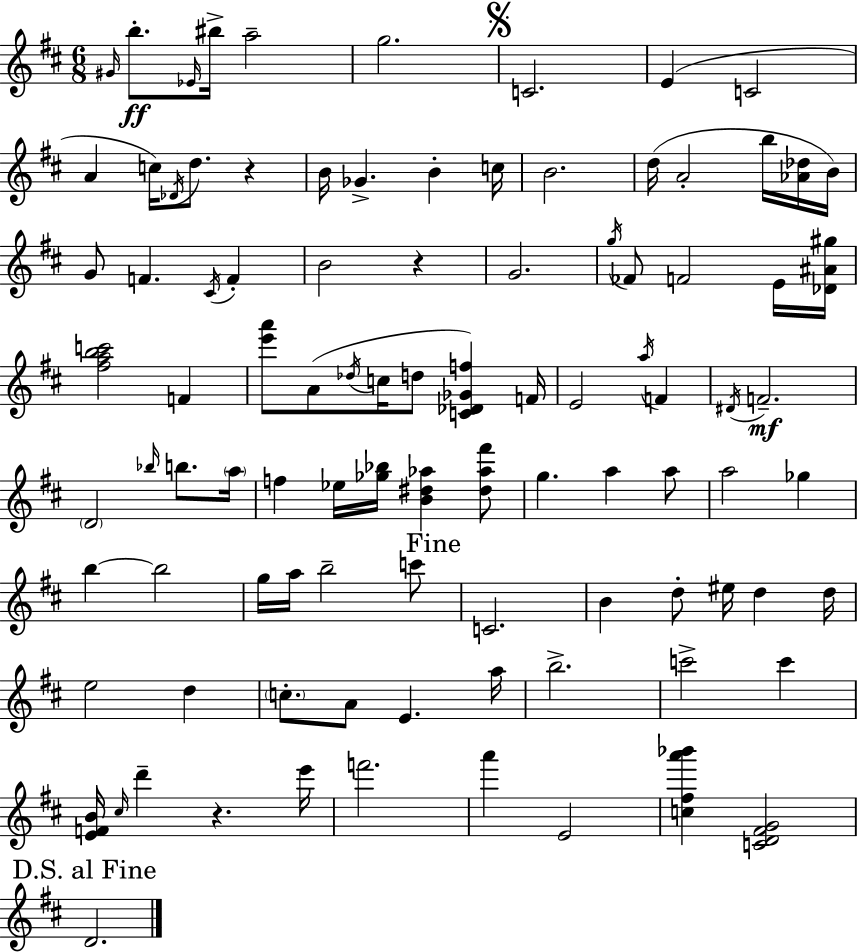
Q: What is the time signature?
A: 6/8